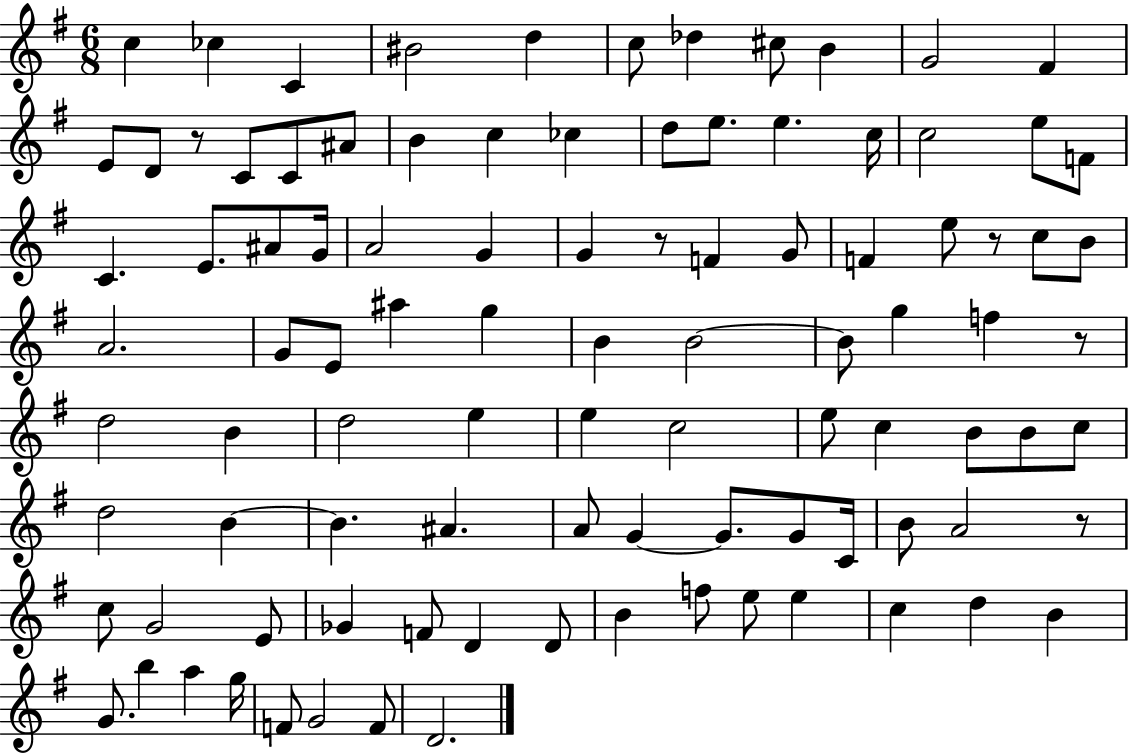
X:1
T:
M:6/8
L:1/8
K:G
c2 _c2 =C2 | ^B4 d2 | c _d2 ^c B2 | G4 F2 |
E D z C C ^A | B2 c2 _c2 | d e3/2 e3 c/2 | c4 e =F |
C3 E3/2 ^A G/2 | A4 G2 | G2 z =F2 G | =F2 e z c B |
A6 | G E ^a2 g2 | B2 B4- | B g2 =f2 z |
d4 B2 | d4 e2 | e2 c4 | e c2 B B c |
d4 B2- | B3 ^A3 | A G2- G3/2 G C/2 | B A4 z |
c G4 E | _G2 =F D2 D | B2 =f e e2 | c2 d2 B2 |
G3/2 b2 a2 g/2 | =F G4 =F | D6 |]